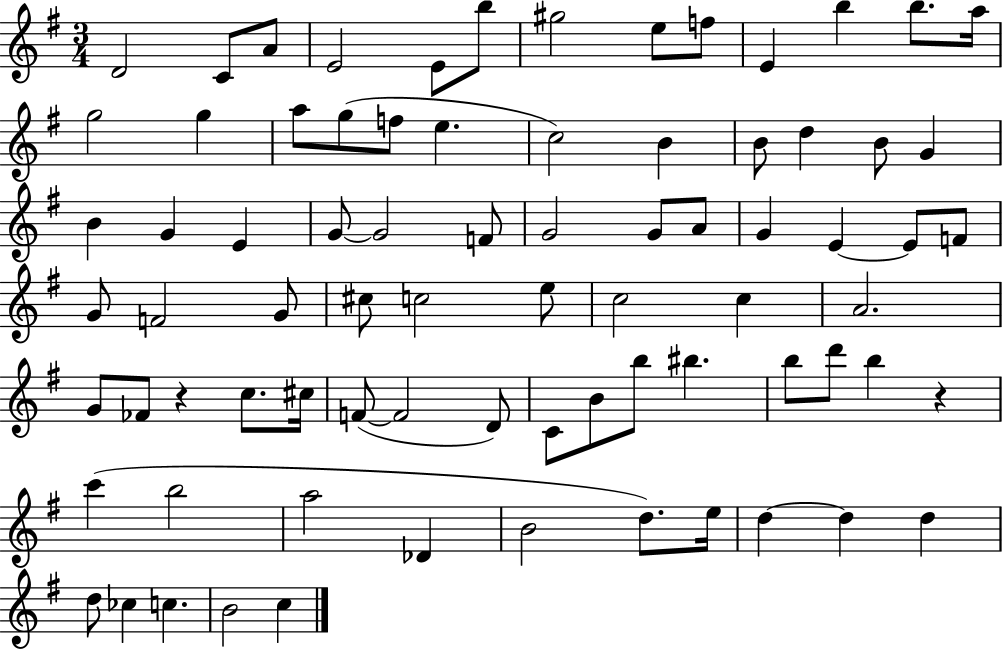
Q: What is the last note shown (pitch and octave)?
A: C5